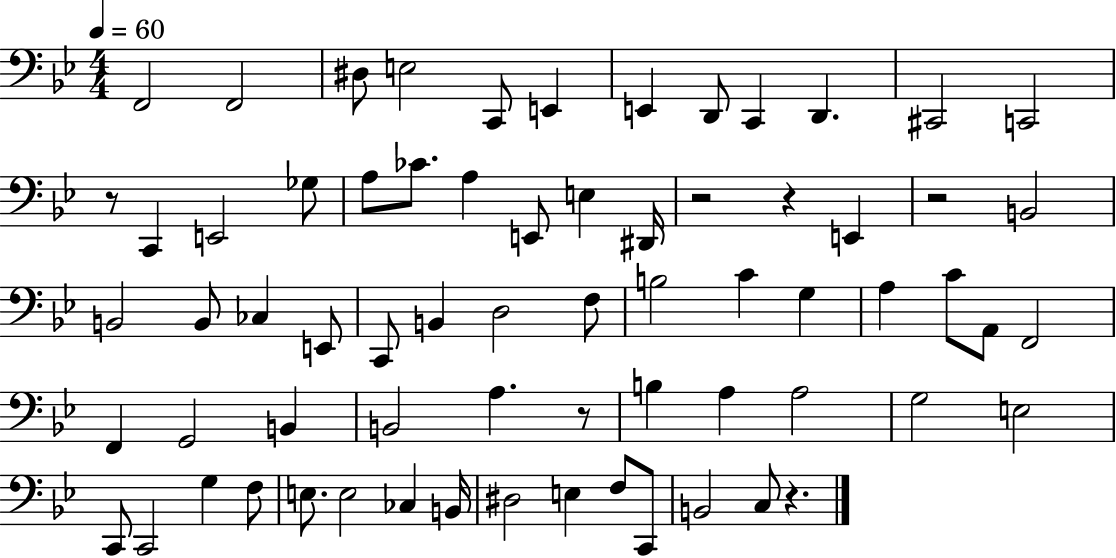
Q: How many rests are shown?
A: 6